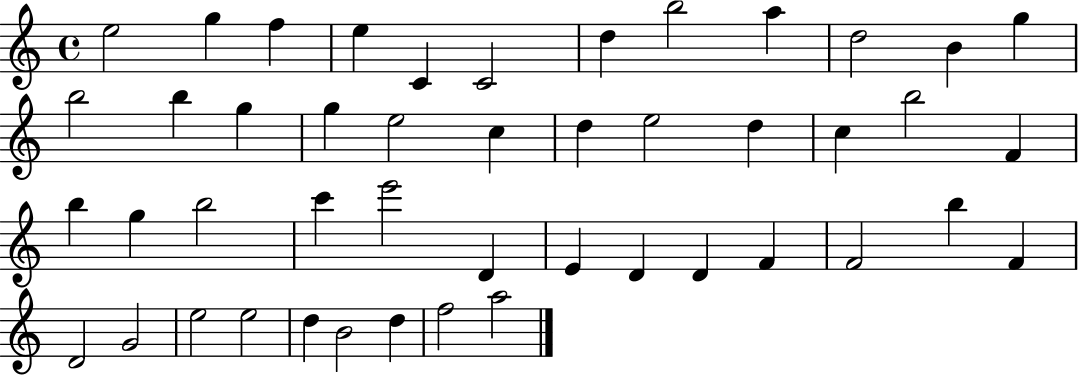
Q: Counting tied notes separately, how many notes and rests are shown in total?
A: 46